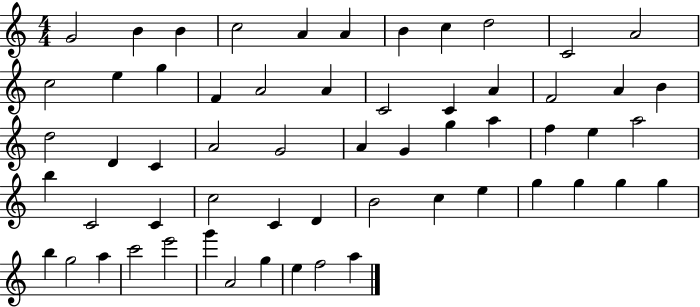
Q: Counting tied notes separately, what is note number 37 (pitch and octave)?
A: C4